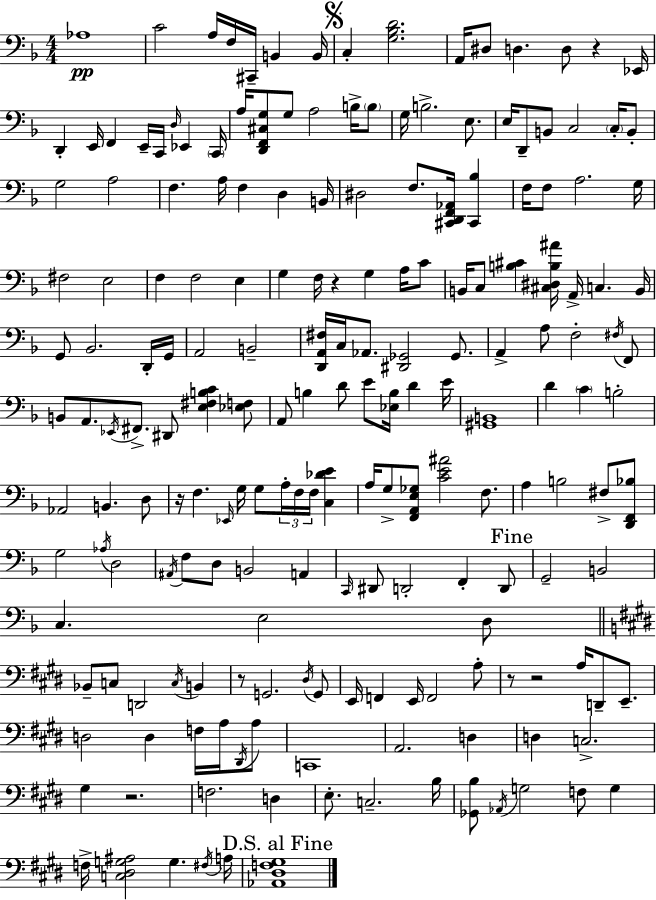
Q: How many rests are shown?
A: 7